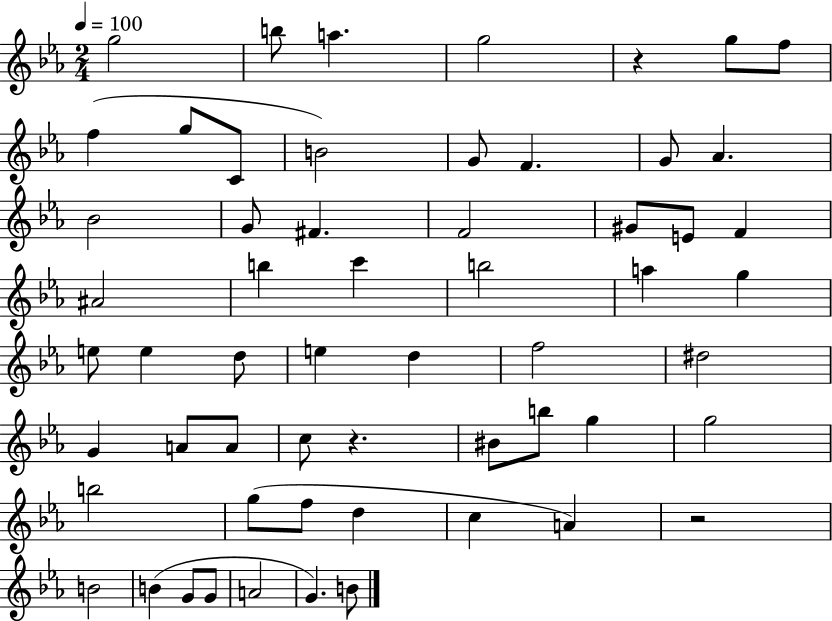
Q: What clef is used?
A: treble